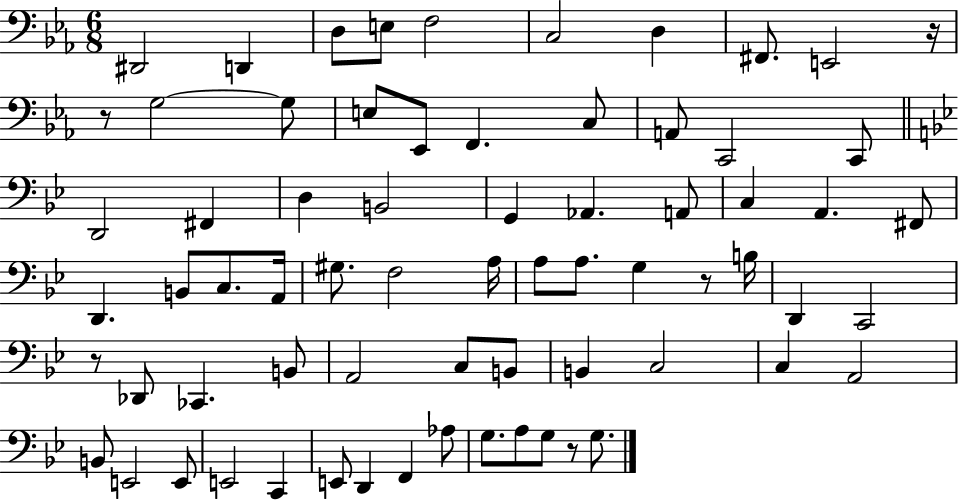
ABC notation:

X:1
T:
M:6/8
L:1/8
K:Eb clef=bass
^D,,4 =D,,2 | D, =E, F,4 | C,4 D,2 | ^F,,3/2 =E,,4 z/2 |
z G,4- G, | =E, _E,, F,,3 C, | =A,, C,,4 C,, ||
K:Gm clef=bass
D,,4 ^F,,2 | D,2 =B,,4 | G,,2 _A,,3 =A,, | C,2 A,,3 ^F,, |
D,,3 =B,, C,3/2 A,,/2 | ^G,3/2 F,4 A,/2 | A, A,3/2 G,2 z =B,/2 | D,,2 C,,4 |
z _D,, _C,,3 =B,, | A,,4 C, =B,, | =B,,2 C,4 | C,2 A,,4 |
=B,, =E,,4 =E,, | =E,,4 C,,2 | =E,, D,,2 F,,2 _A, | G,3/2 A, G, z G,3/2 |]